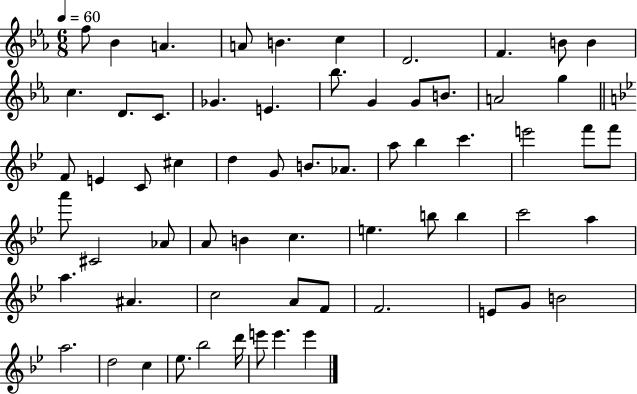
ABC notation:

X:1
T:
M:6/8
L:1/8
Q:1/4=60
K:Eb
f B2 =A3 | =A =B3 c2 | D6 | F3 =B =B2 |
c3 D3/2 C3/2 | _G3 =E3 | b3/2 G2 G =B3/2 | =A4 g2 ||
K:Bb
F =E2 C ^c2 | d2 G =B3/2 _A3/2 | a b2 c'3 | =e'4 f' f' |
a' ^C4 _A | A =B2 c3 | =e3 =b =b2 | c'4 a2 |
a3 ^A3 | c4 A F | F6 | =E G =B4 |
a6 | d4 c2 | e3/2 b4 d'/2 | =e' =e'3 =e'2 |]